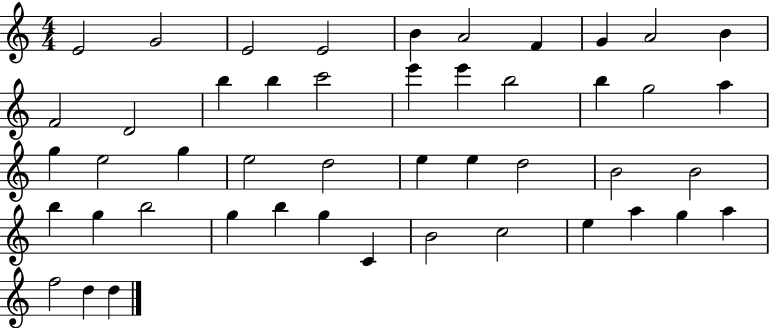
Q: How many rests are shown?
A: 0